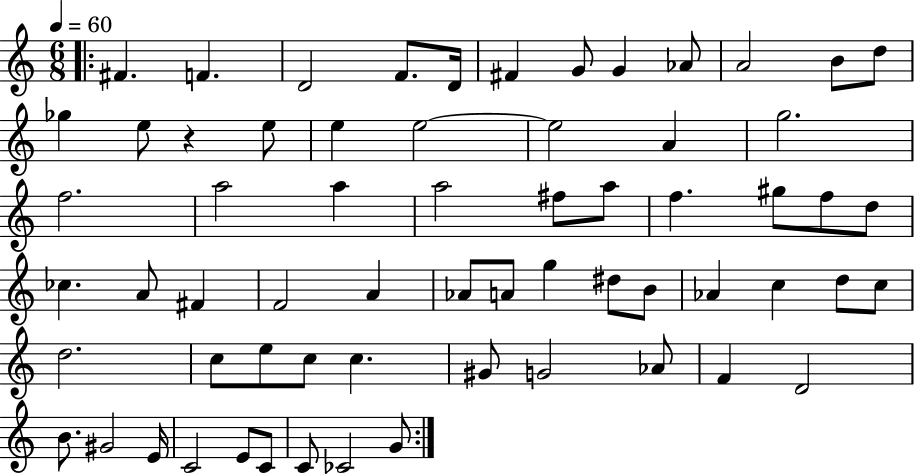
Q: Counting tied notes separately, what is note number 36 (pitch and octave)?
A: Ab4